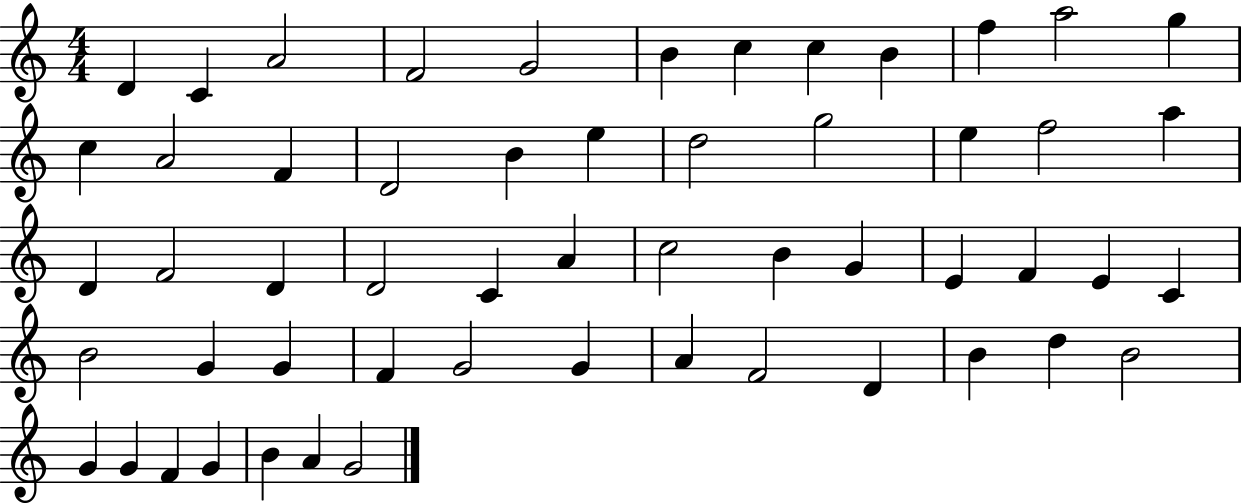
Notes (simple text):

D4/q C4/q A4/h F4/h G4/h B4/q C5/q C5/q B4/q F5/q A5/h G5/q C5/q A4/h F4/q D4/h B4/q E5/q D5/h G5/h E5/q F5/h A5/q D4/q F4/h D4/q D4/h C4/q A4/q C5/h B4/q G4/q E4/q F4/q E4/q C4/q B4/h G4/q G4/q F4/q G4/h G4/q A4/q F4/h D4/q B4/q D5/q B4/h G4/q G4/q F4/q G4/q B4/q A4/q G4/h